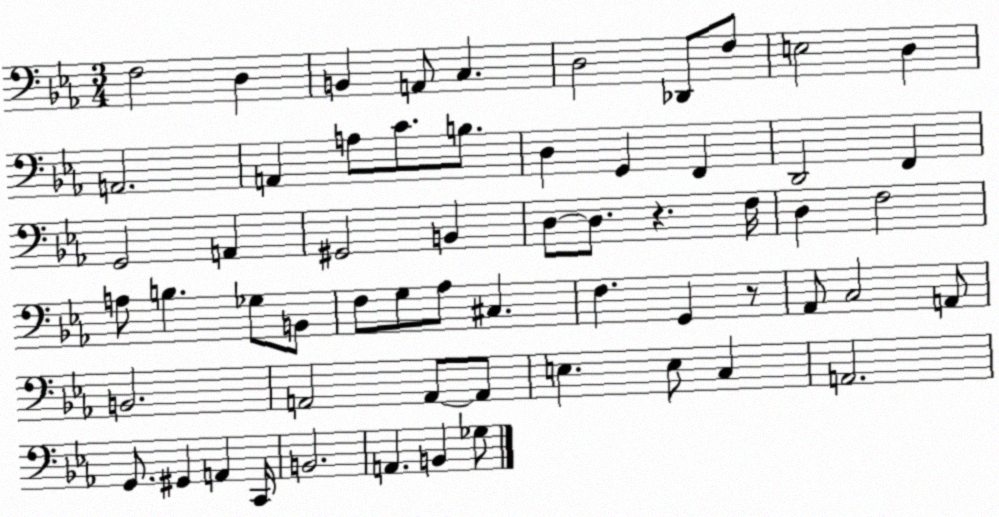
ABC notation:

X:1
T:
M:3/4
L:1/8
K:Eb clef=bass
F,4 D,2 | =B,,2 =A,, C,3 | D,4 _D,, F, | =E,4 D,2 |
=A,,6 | =A,,2 =A, C3/2 =B,3/2 | D,2 G,,2 F,,2 | D,,4 F,,2 |
G,,4 =A,,2 | ^G,,4 =B,,2 | D,- D,3/2 z3 F,/2 | D,2 F,4 |
=A, =B,3 _G, =B,, | F, G, A, ^C,3 | F,3 G,,2 z | A,, C,4 =A,, |
=B,,6 | =A,,4 =A,,- =A,, | =E,3 =E, C,2 | =A,,6 |
G,,3/2 ^G,,2 =A,,2 C,,/2 | =B,,6 | =A,,3 =B,,2 _G, |]